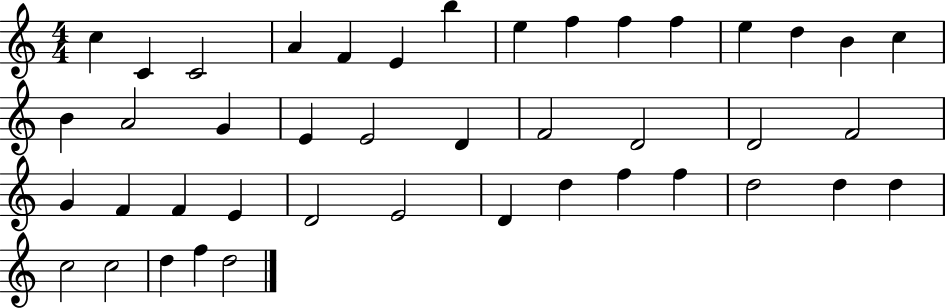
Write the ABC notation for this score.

X:1
T:
M:4/4
L:1/8
K:C
c2 C2 C4 | A2 F2 E2 b2 | e2 f2 f2 f2 | e2 d2 B2 c2 |
B2 A4 G2 | E2 E4 D2 | F4 D4 | D4 F4 |
G2 F2 F2 E2 | D4 E4 | D2 d2 f2 f2 | d4 d2 d2 |
c4 c4 | d2 f2 d4 |]